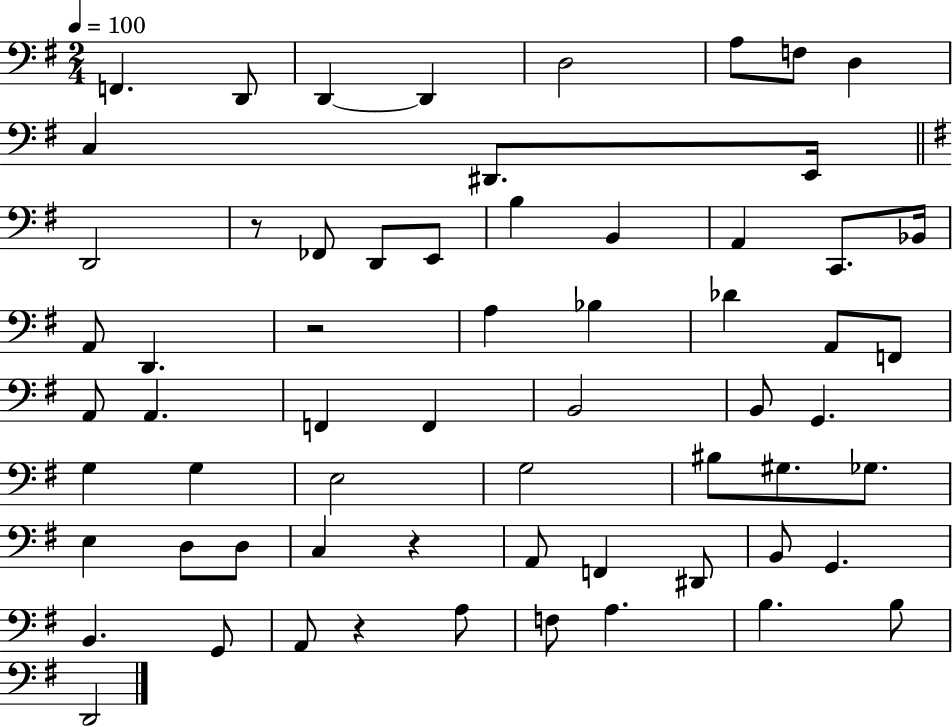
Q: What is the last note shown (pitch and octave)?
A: D2